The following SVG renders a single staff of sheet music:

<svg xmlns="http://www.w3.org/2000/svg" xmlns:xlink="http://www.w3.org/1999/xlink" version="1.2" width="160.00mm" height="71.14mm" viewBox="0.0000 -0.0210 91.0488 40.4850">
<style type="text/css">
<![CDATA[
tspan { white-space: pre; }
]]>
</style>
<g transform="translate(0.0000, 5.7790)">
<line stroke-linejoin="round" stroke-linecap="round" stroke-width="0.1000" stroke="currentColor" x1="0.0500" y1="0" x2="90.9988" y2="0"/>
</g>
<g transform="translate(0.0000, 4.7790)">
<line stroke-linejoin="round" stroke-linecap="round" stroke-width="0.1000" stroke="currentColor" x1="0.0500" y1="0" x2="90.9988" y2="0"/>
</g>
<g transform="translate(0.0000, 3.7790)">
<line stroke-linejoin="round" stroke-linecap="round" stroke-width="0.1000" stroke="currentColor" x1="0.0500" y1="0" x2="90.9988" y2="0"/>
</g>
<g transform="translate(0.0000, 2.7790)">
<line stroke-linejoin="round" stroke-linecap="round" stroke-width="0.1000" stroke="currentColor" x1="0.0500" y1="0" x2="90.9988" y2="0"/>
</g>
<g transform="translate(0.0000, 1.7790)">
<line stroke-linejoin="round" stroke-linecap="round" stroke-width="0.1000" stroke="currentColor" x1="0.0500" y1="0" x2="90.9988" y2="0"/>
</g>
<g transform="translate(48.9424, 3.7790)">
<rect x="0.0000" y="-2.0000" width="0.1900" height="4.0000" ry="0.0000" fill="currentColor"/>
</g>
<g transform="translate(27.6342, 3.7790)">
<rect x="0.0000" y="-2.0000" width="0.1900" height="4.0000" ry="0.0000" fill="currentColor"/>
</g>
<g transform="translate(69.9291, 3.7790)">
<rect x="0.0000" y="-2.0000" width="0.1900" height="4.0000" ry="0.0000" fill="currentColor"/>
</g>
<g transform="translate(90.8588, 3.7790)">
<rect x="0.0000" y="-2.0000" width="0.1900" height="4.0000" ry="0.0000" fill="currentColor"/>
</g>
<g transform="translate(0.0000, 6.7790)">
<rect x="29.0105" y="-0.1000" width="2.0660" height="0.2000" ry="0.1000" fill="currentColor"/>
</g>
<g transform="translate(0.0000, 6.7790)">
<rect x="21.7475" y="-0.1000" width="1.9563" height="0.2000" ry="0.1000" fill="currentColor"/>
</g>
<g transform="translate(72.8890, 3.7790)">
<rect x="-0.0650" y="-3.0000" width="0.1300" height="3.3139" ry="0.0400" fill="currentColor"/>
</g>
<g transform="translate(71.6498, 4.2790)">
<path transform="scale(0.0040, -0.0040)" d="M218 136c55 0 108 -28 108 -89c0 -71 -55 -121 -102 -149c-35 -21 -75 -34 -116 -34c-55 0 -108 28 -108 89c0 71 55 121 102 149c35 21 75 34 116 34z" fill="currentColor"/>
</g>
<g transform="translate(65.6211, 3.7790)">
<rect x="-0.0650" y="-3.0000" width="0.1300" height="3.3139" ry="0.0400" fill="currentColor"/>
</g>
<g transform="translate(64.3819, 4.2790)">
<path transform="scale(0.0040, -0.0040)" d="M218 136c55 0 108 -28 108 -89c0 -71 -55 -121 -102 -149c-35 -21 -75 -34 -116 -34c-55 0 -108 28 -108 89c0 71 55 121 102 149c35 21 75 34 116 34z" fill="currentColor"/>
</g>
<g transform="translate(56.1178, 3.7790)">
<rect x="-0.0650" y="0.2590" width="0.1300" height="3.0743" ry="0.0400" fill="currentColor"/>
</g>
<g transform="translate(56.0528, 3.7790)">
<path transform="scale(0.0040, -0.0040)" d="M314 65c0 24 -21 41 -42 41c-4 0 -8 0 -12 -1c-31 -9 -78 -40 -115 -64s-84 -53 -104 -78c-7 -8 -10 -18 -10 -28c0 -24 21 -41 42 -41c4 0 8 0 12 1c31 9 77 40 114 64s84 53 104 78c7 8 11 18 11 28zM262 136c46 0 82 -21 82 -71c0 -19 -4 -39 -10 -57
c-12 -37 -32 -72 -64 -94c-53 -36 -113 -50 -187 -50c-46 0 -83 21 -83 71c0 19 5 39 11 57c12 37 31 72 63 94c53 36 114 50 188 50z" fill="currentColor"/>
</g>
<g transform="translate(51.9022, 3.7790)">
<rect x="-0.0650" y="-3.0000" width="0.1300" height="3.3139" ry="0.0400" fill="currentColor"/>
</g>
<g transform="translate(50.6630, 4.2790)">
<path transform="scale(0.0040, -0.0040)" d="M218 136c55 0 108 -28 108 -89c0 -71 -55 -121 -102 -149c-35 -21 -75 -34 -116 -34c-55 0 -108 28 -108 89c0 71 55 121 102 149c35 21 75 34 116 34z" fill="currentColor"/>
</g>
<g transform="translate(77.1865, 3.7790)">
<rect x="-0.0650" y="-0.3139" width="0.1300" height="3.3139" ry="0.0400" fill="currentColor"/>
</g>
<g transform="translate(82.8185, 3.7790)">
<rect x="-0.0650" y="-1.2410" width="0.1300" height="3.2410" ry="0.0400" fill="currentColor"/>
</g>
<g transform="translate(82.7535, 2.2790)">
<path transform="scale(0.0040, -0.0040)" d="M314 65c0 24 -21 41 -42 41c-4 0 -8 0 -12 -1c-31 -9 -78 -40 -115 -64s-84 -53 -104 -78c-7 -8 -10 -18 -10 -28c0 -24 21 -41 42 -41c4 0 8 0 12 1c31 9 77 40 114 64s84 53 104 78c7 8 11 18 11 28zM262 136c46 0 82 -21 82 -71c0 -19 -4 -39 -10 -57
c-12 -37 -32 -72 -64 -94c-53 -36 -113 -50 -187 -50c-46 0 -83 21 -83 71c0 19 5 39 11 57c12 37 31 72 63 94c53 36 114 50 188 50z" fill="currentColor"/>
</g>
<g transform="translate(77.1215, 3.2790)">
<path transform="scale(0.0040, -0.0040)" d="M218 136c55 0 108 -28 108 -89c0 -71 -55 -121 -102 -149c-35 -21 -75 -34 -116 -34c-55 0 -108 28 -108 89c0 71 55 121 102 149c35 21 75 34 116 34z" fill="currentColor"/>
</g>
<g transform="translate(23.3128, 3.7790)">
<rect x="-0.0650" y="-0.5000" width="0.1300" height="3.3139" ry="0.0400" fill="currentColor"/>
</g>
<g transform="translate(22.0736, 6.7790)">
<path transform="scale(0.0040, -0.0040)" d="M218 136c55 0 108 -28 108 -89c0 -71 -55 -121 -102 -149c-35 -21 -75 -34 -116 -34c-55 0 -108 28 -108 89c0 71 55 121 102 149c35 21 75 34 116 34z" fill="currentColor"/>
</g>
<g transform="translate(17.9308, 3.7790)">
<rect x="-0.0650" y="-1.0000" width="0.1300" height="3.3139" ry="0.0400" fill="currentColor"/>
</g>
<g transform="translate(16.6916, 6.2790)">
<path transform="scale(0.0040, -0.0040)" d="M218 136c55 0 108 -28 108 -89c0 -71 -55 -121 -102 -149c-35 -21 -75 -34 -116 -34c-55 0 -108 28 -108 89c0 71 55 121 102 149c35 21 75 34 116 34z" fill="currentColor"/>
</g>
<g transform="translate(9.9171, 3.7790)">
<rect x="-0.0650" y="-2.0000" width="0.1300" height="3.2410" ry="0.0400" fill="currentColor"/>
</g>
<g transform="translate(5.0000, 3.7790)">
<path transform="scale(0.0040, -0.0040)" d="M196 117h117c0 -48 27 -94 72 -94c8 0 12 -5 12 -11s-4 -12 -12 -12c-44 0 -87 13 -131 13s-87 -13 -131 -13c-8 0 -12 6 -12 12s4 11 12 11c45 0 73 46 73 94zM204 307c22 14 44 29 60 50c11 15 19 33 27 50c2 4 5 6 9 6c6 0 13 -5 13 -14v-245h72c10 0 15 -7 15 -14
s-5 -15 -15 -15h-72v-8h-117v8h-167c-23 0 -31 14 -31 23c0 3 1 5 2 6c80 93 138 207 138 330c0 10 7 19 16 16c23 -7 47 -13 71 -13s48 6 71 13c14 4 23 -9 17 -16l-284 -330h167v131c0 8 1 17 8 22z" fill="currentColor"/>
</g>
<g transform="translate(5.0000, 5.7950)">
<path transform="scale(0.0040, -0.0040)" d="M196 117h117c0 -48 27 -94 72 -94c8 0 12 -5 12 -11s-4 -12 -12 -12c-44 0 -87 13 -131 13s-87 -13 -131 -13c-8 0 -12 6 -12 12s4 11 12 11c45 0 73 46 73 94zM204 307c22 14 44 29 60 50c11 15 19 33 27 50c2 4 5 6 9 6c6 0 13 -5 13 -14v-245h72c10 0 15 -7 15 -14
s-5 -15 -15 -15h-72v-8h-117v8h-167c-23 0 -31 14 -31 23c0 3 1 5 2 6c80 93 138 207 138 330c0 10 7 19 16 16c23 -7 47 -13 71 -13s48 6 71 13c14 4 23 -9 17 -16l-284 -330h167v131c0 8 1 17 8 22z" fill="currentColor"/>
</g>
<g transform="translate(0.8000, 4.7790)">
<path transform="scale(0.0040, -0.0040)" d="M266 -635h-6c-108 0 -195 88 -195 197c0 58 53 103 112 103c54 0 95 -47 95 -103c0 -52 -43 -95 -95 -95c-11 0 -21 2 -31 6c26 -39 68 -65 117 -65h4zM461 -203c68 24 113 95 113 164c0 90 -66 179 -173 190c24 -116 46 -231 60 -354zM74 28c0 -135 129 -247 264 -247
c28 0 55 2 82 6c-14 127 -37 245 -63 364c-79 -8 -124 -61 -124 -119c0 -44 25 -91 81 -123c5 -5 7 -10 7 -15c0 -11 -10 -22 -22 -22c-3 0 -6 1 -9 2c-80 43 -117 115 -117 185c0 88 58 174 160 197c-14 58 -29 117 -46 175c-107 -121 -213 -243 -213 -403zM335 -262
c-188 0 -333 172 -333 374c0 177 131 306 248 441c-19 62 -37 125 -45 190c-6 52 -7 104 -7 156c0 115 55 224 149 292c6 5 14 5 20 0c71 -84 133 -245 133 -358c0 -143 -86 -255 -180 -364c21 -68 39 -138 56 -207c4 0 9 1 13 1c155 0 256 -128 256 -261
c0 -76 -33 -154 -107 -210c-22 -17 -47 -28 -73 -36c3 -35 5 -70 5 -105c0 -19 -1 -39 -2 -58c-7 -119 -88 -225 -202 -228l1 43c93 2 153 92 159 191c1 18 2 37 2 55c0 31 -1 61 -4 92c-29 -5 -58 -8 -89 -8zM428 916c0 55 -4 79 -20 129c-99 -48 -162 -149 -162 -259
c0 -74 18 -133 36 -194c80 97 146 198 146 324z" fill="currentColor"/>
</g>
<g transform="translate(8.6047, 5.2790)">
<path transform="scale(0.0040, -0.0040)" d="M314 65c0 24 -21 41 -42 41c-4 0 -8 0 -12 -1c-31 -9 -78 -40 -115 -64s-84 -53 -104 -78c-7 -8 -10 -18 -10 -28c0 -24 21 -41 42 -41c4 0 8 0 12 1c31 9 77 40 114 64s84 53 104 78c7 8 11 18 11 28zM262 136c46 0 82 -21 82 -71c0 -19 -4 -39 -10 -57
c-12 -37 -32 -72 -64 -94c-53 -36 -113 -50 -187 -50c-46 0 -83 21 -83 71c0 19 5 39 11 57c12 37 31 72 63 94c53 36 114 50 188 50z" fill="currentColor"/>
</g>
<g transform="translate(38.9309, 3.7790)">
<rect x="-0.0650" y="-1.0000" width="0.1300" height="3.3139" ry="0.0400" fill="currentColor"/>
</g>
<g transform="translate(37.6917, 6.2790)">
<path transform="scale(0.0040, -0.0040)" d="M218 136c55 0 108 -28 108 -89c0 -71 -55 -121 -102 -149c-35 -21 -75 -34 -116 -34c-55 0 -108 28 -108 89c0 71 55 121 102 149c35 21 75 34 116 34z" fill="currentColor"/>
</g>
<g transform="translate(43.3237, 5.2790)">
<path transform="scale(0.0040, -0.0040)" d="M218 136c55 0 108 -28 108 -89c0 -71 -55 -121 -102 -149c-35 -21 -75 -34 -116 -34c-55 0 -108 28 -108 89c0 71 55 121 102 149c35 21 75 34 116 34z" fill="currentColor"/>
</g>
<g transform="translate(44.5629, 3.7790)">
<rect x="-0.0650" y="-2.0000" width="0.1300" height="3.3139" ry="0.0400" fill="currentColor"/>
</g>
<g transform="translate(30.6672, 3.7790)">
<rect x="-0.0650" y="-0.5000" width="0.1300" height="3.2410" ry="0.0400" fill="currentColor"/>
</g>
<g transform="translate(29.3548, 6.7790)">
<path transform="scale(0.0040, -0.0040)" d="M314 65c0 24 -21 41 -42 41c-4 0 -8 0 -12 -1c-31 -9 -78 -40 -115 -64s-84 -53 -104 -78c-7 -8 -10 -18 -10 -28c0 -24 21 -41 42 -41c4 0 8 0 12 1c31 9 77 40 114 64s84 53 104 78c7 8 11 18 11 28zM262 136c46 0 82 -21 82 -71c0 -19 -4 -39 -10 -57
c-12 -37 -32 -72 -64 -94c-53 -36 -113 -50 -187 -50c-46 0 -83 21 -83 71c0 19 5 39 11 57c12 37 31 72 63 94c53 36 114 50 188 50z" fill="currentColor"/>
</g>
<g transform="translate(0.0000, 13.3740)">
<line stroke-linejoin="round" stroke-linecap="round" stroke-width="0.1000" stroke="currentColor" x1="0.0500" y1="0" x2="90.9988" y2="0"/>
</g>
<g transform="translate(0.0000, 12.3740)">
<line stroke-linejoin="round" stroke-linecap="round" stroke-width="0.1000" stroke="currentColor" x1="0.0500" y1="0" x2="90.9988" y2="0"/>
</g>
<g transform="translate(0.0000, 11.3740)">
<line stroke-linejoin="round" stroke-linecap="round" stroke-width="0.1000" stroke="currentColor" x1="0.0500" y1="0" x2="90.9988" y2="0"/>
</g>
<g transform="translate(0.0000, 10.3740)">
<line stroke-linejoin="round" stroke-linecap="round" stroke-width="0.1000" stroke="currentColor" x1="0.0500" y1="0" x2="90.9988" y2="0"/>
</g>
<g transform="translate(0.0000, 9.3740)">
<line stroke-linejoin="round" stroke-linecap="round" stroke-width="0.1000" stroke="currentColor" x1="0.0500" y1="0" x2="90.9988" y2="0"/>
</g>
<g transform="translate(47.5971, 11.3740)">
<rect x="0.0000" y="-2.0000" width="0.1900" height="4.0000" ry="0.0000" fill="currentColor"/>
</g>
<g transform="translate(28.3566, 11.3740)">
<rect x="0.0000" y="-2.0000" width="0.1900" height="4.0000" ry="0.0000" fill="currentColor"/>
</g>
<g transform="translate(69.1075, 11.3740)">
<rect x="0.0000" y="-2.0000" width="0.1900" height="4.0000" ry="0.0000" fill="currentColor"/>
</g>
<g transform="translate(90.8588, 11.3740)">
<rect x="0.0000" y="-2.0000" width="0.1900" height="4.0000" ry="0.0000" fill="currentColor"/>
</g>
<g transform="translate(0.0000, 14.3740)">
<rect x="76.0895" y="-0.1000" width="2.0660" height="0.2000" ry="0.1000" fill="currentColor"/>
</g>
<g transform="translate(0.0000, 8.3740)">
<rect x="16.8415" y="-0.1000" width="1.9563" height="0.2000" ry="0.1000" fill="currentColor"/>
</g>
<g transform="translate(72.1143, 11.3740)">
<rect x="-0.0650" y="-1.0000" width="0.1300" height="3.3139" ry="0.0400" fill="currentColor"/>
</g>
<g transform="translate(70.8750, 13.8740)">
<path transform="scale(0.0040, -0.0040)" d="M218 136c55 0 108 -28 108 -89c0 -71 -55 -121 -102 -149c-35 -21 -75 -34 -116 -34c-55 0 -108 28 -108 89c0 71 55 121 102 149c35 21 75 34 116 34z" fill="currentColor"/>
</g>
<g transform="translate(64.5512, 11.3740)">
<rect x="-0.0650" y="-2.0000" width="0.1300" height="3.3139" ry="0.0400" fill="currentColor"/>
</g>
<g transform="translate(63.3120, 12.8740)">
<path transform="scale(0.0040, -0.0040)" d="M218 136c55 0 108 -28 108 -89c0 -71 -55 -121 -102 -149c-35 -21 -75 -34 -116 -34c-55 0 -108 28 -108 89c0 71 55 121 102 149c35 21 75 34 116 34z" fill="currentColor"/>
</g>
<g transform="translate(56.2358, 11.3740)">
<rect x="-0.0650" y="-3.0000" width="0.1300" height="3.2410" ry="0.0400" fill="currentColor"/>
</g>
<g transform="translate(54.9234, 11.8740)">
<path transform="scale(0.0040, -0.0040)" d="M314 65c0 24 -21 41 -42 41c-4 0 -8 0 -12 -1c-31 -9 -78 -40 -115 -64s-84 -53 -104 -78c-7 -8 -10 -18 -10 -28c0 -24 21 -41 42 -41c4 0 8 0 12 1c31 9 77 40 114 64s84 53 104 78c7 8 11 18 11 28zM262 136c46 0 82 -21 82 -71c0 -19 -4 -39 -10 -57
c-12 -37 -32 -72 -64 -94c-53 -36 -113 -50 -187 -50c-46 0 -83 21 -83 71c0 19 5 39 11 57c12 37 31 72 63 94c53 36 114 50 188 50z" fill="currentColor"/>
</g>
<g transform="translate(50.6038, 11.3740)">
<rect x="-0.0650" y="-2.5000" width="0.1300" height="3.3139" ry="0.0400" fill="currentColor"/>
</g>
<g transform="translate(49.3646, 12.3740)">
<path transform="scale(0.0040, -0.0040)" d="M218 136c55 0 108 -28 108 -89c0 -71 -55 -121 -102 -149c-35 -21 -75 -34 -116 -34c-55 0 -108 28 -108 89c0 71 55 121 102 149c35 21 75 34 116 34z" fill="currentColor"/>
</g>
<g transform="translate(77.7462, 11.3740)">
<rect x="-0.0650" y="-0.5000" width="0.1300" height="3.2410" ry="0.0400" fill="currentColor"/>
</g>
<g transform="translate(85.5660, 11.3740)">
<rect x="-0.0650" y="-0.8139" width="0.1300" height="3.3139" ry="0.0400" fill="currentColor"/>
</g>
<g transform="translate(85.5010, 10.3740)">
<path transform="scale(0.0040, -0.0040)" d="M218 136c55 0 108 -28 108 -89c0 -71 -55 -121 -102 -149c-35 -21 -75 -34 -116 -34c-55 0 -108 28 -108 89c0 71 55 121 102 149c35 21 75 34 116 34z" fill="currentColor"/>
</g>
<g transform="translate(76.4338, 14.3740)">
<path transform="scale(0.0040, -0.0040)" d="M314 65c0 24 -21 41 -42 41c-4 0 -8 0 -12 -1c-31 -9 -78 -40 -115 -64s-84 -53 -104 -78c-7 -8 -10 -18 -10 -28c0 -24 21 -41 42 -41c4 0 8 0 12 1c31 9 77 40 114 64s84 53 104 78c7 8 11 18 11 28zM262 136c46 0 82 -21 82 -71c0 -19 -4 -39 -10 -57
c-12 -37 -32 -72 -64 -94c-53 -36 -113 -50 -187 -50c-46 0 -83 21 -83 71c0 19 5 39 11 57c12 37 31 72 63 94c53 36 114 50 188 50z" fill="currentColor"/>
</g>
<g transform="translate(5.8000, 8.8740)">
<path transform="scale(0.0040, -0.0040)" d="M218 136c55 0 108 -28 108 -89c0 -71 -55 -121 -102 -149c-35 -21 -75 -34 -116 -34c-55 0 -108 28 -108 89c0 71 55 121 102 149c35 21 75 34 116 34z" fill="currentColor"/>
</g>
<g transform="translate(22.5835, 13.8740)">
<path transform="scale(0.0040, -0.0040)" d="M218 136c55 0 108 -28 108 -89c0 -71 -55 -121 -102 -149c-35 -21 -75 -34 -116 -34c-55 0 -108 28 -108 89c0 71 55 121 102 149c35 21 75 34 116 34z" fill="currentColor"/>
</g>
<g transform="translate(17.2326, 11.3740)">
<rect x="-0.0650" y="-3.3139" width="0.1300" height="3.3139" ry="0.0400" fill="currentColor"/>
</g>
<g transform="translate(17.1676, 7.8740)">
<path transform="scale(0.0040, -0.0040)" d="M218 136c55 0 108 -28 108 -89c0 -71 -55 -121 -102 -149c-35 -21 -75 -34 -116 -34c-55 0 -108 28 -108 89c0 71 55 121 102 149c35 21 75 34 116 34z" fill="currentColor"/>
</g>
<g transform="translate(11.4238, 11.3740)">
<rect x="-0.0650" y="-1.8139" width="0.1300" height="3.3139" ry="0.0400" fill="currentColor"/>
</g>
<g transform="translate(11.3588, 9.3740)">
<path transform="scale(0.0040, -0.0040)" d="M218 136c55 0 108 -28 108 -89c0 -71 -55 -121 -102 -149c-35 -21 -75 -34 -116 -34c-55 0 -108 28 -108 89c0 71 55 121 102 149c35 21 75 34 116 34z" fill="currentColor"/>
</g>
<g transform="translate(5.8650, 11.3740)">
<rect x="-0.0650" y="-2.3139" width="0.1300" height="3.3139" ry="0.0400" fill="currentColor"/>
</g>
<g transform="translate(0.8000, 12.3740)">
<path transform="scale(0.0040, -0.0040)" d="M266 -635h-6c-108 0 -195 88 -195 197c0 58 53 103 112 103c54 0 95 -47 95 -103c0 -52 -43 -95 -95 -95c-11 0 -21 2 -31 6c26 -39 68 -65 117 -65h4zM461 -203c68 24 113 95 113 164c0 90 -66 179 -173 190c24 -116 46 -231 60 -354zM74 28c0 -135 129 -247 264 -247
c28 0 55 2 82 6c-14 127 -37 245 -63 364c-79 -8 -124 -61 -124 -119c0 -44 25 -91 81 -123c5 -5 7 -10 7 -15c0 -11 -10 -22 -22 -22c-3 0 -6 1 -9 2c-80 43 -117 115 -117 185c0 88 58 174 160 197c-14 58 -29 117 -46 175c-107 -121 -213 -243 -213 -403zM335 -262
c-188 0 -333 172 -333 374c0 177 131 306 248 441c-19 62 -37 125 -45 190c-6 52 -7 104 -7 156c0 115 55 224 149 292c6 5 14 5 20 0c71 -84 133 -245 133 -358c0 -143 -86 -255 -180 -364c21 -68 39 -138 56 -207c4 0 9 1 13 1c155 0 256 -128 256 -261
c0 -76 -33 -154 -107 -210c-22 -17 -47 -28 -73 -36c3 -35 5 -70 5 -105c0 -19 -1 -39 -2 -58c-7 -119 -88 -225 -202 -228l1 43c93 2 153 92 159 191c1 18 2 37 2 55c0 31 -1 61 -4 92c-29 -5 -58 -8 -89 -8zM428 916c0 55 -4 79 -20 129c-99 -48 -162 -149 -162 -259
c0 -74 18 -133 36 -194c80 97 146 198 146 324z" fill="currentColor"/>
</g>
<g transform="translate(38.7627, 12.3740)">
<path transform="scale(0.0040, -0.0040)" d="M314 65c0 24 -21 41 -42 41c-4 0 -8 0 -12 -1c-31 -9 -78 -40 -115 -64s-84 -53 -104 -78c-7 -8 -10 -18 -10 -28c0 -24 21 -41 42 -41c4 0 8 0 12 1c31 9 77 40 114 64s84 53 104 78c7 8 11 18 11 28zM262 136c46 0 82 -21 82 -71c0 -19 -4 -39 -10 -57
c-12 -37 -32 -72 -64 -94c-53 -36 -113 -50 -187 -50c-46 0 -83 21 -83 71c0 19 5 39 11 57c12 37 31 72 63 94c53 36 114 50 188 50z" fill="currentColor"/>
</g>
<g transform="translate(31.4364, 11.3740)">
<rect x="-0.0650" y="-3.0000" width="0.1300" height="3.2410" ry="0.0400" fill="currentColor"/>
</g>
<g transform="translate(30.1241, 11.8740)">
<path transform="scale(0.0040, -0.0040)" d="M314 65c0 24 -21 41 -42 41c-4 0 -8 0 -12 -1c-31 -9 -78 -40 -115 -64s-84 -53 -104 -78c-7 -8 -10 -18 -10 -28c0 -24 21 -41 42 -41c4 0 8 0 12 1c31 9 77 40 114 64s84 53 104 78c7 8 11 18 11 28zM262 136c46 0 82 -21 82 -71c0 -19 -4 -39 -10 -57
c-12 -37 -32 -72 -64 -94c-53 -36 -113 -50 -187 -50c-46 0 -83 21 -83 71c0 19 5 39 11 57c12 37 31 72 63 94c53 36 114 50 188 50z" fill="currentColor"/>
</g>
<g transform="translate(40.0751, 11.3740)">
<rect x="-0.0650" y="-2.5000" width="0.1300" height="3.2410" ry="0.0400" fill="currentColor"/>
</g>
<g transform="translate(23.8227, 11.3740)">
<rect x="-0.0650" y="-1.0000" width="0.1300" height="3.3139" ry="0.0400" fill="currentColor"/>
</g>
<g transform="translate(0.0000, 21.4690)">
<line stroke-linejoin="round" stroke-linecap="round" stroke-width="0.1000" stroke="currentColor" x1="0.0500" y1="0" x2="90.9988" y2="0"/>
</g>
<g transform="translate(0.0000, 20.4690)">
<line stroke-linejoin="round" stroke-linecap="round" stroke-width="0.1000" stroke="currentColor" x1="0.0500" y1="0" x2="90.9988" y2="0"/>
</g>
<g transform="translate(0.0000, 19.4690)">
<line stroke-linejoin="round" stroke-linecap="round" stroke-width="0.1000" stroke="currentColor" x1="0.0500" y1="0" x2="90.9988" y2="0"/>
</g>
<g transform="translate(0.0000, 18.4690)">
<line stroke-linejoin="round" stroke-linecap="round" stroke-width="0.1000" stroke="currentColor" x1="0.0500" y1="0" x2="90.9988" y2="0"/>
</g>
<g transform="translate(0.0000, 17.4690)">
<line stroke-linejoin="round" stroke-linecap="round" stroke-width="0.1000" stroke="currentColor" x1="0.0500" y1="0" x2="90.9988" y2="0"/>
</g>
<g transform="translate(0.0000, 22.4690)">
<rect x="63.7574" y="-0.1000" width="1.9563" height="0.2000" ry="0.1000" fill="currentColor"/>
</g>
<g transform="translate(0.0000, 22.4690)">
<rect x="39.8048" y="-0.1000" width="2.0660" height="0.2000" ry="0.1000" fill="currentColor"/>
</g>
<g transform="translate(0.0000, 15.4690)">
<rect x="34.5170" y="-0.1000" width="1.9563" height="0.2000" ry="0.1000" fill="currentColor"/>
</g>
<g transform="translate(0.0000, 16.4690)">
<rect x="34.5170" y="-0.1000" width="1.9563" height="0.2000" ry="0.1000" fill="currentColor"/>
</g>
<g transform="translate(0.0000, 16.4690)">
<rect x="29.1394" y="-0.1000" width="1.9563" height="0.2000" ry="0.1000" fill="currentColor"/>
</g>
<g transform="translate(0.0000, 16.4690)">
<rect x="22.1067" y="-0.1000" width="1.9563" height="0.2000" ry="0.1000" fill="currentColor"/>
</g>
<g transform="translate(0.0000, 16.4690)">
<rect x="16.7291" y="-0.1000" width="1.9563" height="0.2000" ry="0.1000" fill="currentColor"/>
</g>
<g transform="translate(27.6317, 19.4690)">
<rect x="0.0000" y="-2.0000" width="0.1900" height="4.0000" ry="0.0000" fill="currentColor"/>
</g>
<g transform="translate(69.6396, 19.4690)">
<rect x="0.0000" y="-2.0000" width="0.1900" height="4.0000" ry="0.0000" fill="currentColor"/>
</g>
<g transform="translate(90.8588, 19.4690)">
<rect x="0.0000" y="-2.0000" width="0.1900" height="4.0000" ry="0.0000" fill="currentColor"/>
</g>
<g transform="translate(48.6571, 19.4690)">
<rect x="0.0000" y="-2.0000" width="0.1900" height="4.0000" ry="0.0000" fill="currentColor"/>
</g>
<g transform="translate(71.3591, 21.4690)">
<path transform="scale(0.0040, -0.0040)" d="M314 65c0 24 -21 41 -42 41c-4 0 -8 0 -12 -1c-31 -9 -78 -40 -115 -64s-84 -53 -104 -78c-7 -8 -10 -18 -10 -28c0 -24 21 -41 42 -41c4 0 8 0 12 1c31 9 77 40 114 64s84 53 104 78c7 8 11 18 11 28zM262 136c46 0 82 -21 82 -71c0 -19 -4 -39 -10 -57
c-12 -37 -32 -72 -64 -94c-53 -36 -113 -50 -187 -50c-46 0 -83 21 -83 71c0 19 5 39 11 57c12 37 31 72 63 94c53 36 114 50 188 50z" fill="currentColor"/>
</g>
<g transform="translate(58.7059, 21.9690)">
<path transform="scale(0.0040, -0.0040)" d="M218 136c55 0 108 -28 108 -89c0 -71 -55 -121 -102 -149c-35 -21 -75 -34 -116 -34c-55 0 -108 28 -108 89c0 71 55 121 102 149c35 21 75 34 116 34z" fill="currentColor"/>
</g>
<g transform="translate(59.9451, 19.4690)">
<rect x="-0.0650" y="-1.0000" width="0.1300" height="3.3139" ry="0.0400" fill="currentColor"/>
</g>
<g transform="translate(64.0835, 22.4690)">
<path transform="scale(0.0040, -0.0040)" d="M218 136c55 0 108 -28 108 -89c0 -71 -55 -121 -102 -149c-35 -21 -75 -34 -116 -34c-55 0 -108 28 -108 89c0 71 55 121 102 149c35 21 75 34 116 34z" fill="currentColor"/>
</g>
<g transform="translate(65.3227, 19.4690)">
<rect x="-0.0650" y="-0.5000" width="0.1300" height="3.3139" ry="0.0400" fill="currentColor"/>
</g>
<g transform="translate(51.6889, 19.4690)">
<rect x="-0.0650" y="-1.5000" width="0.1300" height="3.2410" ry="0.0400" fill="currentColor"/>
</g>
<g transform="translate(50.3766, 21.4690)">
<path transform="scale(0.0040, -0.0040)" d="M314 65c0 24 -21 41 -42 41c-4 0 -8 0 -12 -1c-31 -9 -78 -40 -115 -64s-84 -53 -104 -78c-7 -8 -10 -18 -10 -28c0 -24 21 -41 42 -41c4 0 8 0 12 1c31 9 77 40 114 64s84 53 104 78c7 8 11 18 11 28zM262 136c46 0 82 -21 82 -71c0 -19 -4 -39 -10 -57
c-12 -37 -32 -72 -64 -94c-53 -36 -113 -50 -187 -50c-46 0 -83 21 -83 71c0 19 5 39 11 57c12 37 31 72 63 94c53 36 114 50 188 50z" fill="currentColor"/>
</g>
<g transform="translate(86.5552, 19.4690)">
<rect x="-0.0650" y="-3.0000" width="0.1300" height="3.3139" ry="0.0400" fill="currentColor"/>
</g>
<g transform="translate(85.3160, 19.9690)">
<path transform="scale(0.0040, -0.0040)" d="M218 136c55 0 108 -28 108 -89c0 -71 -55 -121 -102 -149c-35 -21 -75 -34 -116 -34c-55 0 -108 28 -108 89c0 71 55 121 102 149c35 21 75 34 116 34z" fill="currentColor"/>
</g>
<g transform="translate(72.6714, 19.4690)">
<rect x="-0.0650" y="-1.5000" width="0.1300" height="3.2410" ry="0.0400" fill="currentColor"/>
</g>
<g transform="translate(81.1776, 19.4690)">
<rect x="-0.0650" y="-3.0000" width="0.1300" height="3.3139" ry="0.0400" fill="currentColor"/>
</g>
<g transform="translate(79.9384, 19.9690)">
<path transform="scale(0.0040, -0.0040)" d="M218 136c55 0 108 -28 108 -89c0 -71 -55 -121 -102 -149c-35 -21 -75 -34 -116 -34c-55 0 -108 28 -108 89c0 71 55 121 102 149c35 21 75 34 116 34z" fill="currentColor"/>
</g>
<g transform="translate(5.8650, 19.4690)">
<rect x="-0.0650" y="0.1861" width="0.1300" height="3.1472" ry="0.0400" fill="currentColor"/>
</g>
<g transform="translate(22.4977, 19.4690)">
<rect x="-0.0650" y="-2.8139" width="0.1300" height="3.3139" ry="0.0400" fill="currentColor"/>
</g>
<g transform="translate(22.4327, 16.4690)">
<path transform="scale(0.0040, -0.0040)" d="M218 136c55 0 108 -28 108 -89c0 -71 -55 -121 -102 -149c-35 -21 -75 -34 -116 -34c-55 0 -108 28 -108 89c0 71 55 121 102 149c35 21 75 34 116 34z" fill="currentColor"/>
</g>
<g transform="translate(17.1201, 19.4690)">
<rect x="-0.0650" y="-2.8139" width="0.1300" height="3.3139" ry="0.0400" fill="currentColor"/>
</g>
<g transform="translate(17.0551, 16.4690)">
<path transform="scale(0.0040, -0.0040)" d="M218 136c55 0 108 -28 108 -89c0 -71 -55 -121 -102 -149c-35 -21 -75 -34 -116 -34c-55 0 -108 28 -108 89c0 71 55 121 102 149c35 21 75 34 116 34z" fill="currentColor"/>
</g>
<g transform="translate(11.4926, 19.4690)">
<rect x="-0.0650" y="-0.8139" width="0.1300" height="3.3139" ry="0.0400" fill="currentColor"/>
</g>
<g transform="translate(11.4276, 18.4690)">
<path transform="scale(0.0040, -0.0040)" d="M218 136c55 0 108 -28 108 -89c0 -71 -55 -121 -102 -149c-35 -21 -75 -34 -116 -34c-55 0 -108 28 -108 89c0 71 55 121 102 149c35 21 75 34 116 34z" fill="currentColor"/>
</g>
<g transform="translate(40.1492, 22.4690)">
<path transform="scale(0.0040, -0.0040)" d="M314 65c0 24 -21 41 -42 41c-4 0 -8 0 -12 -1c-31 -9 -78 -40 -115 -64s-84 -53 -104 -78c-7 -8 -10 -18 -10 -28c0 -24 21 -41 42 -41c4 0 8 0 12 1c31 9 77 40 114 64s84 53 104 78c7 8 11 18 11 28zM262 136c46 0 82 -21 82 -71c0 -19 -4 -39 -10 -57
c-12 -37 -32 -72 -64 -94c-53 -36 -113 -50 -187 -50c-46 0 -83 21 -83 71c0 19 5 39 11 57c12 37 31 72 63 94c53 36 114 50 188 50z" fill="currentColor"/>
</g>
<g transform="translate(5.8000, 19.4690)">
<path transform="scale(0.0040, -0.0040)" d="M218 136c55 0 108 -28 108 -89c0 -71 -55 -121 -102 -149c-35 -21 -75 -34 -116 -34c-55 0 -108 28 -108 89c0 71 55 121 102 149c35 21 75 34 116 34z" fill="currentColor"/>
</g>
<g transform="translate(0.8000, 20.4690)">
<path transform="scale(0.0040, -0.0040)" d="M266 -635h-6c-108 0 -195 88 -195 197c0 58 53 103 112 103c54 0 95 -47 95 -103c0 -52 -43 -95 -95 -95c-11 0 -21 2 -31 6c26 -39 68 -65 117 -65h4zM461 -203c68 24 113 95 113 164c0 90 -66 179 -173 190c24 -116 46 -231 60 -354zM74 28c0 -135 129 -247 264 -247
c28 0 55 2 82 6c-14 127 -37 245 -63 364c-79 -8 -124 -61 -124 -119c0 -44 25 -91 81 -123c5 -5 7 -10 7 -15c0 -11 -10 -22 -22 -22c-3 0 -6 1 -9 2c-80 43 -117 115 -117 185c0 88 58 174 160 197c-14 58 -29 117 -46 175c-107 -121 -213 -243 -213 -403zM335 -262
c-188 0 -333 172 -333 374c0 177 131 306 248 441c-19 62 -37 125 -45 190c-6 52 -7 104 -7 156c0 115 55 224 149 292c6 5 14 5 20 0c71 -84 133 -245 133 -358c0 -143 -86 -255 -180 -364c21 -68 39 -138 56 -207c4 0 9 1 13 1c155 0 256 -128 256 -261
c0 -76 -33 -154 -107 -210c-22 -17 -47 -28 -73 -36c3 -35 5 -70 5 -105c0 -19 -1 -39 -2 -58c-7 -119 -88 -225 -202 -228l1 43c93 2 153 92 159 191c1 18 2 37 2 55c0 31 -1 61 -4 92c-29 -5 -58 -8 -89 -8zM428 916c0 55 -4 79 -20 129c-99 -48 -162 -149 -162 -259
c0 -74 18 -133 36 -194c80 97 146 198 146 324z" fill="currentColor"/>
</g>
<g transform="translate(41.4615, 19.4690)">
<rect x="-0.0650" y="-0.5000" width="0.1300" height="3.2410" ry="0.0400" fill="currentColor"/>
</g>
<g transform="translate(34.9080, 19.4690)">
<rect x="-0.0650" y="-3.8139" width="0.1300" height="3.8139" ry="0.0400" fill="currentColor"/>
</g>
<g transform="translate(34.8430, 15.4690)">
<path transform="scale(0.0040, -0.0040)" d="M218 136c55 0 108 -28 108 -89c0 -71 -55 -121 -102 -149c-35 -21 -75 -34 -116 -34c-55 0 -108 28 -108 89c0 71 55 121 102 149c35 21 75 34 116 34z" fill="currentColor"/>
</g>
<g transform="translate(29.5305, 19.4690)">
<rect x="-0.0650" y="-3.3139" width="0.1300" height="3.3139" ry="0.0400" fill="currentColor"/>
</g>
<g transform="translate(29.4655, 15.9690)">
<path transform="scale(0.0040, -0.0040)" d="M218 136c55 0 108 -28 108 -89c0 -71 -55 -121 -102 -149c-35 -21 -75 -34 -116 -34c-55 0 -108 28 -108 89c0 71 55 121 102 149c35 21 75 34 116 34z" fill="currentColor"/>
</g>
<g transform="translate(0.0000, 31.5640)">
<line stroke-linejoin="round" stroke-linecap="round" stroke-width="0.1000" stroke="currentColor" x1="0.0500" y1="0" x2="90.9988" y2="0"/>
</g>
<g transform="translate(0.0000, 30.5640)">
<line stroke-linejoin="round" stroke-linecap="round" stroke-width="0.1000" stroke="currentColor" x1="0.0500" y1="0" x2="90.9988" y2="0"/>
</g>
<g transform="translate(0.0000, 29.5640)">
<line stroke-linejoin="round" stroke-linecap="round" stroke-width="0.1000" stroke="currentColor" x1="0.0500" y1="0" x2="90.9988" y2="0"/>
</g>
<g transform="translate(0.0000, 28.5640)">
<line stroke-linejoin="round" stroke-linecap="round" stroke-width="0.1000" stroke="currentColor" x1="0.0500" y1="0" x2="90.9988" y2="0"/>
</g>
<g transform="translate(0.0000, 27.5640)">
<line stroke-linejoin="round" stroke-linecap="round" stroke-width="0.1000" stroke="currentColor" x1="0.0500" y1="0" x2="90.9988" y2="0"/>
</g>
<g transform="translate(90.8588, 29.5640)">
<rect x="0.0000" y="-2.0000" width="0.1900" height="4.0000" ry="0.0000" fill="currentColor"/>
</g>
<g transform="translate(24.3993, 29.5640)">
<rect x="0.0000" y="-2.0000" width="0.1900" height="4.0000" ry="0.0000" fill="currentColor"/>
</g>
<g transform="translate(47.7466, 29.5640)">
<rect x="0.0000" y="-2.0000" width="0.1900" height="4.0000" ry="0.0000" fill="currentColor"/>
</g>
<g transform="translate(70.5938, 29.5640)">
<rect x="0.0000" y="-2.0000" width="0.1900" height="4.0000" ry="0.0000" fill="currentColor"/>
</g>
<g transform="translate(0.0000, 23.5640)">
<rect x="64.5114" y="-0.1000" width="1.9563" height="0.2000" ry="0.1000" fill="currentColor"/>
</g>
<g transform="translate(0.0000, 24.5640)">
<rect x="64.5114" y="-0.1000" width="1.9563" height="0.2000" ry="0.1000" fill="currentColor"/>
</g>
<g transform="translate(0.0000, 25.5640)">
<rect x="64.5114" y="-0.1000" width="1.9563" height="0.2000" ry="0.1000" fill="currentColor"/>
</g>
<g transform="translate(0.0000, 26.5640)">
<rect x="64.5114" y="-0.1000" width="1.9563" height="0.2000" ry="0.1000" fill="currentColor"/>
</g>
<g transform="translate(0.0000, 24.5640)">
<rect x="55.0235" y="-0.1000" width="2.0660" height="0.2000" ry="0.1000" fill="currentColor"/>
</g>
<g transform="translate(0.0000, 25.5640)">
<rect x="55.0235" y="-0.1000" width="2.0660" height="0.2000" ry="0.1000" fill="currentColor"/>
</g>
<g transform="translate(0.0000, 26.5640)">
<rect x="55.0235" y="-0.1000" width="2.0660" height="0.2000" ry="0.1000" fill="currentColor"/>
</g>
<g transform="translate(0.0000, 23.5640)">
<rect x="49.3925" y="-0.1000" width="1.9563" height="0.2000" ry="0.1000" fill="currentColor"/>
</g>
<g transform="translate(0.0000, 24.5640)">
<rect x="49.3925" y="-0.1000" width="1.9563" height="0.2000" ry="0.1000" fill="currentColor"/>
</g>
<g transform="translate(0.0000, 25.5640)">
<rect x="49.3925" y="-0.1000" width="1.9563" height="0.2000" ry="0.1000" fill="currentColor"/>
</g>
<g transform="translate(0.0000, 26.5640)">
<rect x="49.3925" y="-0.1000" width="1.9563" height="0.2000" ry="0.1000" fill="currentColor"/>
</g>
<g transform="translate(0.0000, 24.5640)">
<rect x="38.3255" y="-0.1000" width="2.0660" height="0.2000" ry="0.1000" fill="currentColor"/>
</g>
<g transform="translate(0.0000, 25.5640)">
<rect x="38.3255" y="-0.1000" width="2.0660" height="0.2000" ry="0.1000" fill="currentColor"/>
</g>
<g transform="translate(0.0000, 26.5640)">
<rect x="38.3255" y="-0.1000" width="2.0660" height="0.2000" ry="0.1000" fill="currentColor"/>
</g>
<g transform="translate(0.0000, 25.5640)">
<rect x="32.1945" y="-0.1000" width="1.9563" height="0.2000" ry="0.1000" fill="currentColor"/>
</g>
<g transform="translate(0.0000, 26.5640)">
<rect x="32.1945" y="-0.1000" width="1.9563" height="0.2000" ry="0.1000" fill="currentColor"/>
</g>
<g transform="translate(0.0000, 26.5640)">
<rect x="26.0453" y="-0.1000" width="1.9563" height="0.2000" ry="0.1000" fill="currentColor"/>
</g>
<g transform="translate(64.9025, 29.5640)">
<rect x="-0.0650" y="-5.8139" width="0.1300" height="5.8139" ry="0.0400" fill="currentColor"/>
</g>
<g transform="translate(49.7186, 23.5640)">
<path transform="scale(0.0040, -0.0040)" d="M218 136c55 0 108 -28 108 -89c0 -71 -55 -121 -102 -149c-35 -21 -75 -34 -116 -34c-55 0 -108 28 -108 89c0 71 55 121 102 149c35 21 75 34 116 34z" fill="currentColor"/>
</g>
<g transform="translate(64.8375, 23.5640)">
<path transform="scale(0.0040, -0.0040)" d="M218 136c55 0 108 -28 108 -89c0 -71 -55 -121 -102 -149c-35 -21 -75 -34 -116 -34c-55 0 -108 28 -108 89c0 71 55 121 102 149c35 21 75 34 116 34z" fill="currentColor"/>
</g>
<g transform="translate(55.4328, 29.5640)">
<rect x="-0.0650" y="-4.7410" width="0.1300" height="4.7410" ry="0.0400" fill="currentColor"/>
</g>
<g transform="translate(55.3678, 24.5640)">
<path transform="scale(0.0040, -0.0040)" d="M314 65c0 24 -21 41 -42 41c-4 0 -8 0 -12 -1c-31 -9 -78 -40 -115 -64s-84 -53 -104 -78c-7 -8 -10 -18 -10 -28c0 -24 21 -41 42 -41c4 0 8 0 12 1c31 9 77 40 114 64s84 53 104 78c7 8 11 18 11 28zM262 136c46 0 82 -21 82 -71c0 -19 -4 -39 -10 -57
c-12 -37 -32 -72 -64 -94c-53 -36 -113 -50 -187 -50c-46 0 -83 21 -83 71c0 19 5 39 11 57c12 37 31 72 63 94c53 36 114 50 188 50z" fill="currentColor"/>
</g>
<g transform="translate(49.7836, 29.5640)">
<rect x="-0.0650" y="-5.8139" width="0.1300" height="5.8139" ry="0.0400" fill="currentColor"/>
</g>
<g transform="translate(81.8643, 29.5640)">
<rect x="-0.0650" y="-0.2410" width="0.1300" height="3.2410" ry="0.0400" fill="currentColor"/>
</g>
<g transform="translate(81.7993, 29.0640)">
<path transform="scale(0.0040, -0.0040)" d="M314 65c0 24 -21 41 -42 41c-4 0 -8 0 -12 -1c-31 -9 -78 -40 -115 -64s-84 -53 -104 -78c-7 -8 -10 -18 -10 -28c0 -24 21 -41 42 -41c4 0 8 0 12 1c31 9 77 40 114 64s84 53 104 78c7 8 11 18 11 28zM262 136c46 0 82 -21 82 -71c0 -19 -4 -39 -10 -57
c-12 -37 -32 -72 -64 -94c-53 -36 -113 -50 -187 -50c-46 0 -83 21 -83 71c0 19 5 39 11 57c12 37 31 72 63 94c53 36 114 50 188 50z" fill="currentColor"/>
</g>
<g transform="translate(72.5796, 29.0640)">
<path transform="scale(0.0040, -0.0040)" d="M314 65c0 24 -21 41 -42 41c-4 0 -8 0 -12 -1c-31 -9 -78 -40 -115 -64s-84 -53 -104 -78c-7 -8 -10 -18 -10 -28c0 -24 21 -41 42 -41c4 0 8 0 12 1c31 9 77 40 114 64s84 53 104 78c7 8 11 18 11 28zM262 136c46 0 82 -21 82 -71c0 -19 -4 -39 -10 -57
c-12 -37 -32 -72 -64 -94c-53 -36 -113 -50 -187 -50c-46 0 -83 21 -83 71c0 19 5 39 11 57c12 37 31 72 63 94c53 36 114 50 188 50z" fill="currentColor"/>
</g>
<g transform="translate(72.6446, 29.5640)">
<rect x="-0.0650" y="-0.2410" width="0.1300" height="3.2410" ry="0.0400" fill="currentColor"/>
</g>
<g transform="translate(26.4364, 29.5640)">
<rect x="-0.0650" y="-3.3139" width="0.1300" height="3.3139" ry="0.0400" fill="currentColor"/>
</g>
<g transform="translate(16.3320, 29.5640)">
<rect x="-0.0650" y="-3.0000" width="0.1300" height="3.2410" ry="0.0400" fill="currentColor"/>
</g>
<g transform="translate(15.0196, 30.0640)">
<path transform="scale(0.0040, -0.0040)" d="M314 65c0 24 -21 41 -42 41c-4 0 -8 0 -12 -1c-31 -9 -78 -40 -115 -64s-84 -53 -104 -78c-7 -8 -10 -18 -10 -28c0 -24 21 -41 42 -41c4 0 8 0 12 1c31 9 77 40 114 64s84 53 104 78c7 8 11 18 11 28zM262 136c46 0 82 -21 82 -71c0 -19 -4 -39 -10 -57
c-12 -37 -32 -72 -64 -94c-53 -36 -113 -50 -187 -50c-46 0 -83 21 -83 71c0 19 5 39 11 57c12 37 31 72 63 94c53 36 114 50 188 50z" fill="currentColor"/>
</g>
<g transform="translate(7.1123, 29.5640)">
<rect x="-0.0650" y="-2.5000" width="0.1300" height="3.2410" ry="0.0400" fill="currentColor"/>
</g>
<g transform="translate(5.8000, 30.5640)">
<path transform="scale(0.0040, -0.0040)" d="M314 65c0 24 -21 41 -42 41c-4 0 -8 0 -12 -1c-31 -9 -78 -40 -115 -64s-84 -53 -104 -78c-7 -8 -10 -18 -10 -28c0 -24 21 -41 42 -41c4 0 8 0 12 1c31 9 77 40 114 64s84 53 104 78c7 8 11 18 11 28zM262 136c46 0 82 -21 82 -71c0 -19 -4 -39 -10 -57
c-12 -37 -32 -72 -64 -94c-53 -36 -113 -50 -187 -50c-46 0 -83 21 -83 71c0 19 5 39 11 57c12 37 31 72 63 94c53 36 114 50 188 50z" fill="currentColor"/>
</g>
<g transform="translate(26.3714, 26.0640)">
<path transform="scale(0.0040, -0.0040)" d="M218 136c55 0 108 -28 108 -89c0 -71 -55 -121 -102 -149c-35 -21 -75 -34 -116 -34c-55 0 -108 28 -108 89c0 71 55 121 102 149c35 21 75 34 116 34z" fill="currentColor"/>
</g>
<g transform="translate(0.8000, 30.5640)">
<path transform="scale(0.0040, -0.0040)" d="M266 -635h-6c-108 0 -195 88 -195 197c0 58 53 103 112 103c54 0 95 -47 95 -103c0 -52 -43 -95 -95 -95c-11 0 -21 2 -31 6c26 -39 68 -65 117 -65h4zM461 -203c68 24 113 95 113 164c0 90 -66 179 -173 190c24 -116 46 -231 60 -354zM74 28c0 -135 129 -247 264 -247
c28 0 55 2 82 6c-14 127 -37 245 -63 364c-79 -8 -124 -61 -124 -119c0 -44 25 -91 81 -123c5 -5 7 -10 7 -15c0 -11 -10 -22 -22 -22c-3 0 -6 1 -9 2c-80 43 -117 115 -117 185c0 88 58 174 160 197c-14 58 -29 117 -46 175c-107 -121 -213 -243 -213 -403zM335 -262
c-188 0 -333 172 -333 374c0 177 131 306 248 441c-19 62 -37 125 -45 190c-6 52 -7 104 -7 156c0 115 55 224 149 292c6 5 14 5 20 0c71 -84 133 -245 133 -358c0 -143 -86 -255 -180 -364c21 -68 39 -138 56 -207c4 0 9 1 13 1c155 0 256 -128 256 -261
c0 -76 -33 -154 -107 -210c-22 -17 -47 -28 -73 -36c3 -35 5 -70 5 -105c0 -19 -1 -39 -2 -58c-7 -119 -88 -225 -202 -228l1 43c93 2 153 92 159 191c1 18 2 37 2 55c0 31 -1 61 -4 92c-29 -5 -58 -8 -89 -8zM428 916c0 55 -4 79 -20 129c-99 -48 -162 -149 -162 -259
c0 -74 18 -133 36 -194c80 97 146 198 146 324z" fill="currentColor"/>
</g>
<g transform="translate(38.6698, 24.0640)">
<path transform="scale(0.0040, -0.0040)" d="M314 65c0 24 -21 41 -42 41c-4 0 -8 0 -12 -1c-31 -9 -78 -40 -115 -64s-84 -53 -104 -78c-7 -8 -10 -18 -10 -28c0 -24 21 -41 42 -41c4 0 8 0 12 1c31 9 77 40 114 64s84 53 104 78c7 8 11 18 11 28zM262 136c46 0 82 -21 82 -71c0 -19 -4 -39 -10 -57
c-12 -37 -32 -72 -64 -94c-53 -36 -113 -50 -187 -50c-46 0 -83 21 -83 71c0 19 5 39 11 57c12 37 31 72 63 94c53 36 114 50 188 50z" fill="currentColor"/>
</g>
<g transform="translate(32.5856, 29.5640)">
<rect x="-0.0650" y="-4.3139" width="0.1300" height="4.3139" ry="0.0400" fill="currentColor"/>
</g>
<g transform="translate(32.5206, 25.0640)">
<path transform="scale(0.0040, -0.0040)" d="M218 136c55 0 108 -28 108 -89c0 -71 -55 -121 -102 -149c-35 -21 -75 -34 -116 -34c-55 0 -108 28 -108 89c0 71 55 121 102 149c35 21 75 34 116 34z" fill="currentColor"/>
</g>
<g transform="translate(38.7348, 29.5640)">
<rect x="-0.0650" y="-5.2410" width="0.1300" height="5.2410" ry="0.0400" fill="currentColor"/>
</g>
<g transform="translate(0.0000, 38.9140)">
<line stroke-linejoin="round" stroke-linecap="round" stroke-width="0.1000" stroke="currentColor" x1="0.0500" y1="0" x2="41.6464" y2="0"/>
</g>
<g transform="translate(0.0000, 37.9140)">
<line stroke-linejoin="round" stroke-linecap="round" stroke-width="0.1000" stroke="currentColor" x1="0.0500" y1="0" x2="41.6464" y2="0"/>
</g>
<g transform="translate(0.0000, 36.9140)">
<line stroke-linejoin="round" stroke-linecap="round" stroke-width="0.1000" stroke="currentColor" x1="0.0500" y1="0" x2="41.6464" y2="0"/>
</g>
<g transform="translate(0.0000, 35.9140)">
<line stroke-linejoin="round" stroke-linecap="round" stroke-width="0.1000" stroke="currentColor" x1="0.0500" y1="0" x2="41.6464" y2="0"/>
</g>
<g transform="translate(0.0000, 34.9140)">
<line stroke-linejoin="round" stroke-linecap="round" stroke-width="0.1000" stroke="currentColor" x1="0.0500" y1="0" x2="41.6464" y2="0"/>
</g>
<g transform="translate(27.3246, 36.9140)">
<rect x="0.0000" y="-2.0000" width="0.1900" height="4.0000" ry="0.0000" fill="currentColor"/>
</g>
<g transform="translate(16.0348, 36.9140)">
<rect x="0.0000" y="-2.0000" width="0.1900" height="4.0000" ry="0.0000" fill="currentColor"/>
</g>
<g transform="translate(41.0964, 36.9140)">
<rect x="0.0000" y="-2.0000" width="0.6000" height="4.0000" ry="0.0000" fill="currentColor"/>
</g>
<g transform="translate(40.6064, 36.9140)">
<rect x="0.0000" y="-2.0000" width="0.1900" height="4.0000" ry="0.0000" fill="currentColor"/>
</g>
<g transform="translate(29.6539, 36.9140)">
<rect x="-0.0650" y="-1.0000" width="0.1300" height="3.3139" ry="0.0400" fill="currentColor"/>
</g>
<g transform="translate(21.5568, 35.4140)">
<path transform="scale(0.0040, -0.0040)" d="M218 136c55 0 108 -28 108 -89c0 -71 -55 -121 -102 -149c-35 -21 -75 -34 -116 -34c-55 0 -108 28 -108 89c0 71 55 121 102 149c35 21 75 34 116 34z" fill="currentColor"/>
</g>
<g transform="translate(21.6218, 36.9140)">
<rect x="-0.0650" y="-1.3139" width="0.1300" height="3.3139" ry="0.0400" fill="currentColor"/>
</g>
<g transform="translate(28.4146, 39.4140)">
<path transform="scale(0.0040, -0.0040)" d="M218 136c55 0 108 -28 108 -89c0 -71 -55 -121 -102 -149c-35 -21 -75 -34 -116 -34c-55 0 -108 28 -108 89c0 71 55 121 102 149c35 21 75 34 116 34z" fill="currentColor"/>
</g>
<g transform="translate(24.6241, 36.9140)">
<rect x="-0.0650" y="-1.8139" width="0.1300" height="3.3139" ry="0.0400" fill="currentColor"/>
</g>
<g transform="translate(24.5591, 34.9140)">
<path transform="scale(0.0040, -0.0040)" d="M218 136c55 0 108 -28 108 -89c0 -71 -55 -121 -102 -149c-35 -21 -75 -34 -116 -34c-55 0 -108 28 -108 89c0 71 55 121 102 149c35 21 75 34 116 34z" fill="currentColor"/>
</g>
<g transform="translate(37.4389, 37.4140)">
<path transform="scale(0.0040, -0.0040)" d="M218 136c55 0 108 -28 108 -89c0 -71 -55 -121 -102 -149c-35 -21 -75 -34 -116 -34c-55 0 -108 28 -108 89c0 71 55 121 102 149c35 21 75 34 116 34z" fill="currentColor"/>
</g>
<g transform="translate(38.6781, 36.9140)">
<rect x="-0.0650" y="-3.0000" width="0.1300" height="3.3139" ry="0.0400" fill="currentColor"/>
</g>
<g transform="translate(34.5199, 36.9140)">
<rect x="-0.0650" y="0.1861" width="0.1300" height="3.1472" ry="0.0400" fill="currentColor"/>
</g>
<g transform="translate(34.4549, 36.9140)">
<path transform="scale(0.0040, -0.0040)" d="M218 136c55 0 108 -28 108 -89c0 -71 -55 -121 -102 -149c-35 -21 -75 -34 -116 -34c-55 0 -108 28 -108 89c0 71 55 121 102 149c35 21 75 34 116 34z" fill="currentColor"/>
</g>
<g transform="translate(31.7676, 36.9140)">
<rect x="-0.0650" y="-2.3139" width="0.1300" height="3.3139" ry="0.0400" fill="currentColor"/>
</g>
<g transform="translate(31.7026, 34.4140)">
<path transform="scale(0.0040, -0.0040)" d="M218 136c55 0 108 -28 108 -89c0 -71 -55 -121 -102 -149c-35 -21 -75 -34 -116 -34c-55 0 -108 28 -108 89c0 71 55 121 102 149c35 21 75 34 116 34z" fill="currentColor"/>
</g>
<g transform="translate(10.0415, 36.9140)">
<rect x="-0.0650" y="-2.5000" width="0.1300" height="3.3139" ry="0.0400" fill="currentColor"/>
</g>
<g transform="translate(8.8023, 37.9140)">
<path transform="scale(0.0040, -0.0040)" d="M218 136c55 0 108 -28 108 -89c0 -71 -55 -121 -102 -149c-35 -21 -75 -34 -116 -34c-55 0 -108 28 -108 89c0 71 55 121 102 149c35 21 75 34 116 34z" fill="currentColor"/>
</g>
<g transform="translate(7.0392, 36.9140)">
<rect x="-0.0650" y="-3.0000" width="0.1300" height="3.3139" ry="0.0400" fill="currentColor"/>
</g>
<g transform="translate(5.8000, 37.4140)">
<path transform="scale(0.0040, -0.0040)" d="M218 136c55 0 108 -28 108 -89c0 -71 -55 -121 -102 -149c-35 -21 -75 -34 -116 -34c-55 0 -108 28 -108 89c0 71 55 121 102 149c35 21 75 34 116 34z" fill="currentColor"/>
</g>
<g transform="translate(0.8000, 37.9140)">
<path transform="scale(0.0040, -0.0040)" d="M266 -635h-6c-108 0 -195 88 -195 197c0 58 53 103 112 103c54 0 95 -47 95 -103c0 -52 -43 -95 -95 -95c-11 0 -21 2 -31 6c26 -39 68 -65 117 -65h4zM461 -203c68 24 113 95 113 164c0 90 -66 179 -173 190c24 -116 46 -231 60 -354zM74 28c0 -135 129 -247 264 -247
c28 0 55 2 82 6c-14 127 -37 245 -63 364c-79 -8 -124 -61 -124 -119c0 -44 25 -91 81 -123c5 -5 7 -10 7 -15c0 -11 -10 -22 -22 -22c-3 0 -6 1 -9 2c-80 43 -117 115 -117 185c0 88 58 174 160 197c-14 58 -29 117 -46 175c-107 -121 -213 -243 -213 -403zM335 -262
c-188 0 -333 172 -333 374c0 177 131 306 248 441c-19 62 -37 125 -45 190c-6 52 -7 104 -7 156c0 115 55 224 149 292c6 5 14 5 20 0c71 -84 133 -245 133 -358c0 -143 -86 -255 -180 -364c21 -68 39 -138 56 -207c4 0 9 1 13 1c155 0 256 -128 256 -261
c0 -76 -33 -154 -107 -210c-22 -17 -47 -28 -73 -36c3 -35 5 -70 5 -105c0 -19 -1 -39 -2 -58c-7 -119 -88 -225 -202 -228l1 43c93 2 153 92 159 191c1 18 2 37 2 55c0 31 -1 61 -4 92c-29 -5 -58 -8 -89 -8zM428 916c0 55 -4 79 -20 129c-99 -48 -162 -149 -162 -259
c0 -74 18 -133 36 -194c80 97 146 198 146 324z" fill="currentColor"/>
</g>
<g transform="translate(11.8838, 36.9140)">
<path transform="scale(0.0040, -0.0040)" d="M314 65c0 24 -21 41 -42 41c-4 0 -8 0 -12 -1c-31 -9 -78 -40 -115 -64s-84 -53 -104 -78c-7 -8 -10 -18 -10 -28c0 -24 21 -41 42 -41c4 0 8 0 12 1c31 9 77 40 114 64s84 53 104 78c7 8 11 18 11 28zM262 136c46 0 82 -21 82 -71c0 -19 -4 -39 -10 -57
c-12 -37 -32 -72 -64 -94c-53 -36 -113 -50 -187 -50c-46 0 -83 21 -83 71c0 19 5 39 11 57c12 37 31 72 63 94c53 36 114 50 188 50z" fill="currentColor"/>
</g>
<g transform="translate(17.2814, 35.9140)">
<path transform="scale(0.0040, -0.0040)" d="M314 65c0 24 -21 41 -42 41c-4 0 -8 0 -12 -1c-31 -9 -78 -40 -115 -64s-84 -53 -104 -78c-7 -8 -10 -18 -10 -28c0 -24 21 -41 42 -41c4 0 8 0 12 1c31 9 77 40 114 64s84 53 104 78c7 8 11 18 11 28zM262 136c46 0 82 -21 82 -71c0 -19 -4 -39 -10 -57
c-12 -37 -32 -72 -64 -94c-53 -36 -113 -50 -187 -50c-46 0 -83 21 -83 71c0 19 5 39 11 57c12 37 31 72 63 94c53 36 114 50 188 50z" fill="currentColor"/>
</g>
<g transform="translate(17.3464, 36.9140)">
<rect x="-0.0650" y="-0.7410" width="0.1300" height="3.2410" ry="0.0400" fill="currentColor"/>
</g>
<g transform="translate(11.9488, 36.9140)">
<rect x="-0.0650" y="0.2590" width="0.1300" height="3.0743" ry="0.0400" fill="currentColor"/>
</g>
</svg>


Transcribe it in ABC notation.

X:1
T:
M:4/4
L:1/8
K:C
F4 D2 C2 | C4 D2 F2 | A2 B4 A2 | A2 c2 e4 |
g2 f2 b2 D2 | A4 G4 | G2 A4 F2 | D2 C4 d2 |
B2 d2 a2 a2 | b2 c'2 C4 | E4 D2 C2 | E4 A2 A2 |
G4 A4 | b2 d'2 f'4 | g'2 e'4 g'2 | c4 c4 |
A2 G2 B4 | d4 e2 f2 | D2 g2 B2 A2 |]